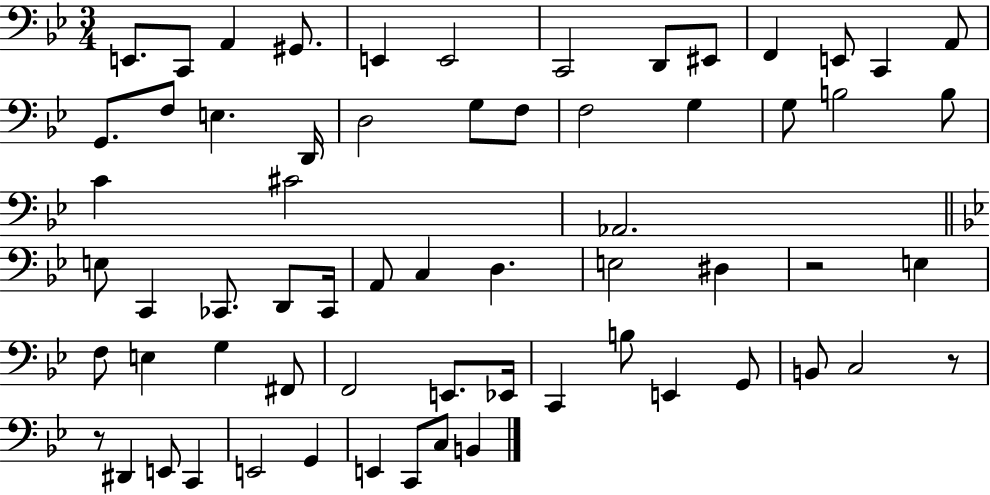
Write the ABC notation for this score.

X:1
T:
M:3/4
L:1/8
K:Bb clef=bass
=E,,3/2 C,, A,,2 ^G,,3/2 | =E,,2 =E,,4 | C,,4 D,, ^E,, | F,,2 =E,, C,,2 A,, |
G,,3/2 F, =E,3 D,,/2 | D,4 G, F, | F,4 G,2 | G, =B,4 =B, |
C2 ^C4 | _A,,6 ||
K:Bb clef=bass
=E, C,,2 _C,,3/2 D,, _C,,/2 | A,, C,2 D,3 | =E,4 ^D,2 | z4 =E,2 |
F, =E,2 G,2 ^F,, | F,,4 =E,,3/2 _E,,/2 | C,,2 =B, =E,,2 G,, | =B,, C,4 z |
z ^D,,2 =E,, C,,2 | =E,,4 G,,2 | =E,,2 C,, C, =B,,2 |]